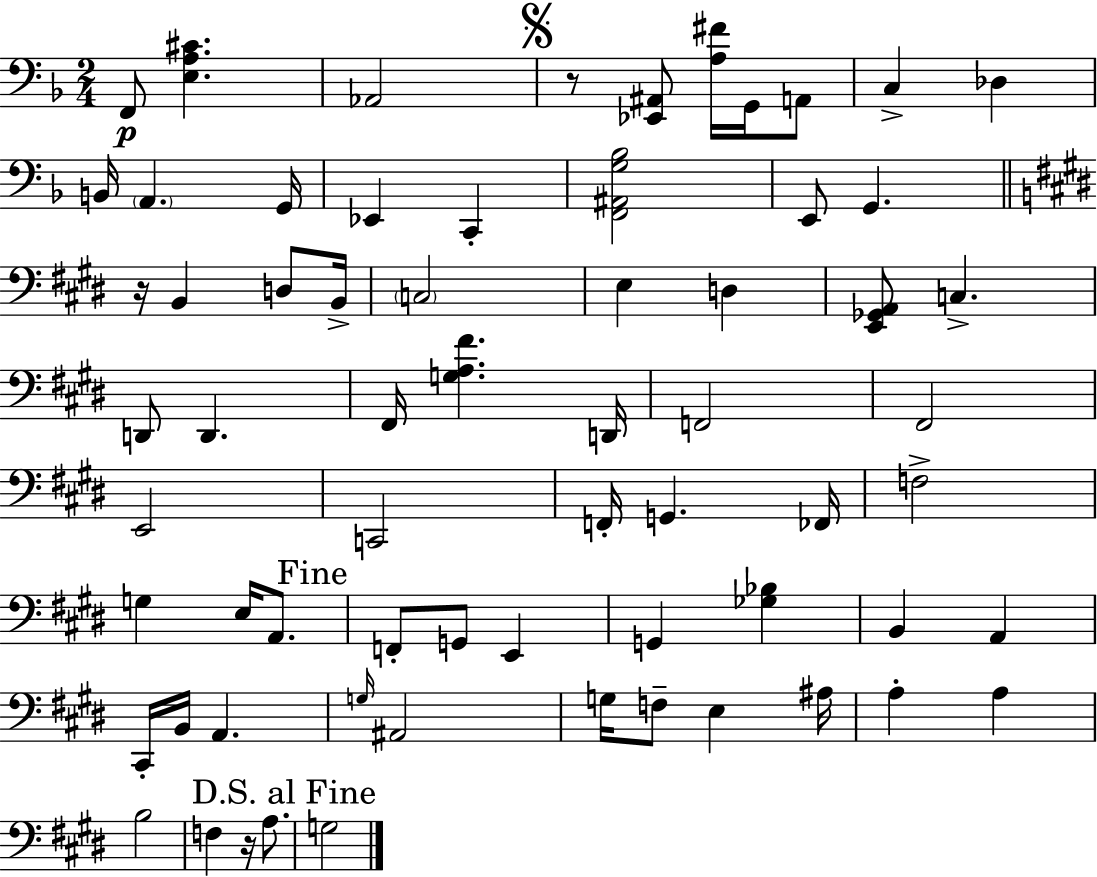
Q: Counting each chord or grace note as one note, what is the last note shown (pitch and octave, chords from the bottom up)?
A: G3